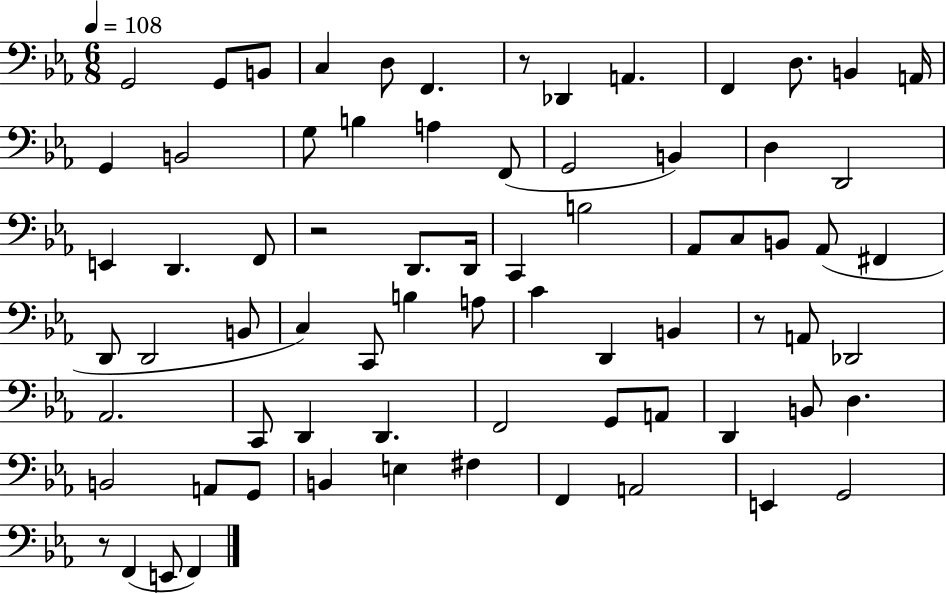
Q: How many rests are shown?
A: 4